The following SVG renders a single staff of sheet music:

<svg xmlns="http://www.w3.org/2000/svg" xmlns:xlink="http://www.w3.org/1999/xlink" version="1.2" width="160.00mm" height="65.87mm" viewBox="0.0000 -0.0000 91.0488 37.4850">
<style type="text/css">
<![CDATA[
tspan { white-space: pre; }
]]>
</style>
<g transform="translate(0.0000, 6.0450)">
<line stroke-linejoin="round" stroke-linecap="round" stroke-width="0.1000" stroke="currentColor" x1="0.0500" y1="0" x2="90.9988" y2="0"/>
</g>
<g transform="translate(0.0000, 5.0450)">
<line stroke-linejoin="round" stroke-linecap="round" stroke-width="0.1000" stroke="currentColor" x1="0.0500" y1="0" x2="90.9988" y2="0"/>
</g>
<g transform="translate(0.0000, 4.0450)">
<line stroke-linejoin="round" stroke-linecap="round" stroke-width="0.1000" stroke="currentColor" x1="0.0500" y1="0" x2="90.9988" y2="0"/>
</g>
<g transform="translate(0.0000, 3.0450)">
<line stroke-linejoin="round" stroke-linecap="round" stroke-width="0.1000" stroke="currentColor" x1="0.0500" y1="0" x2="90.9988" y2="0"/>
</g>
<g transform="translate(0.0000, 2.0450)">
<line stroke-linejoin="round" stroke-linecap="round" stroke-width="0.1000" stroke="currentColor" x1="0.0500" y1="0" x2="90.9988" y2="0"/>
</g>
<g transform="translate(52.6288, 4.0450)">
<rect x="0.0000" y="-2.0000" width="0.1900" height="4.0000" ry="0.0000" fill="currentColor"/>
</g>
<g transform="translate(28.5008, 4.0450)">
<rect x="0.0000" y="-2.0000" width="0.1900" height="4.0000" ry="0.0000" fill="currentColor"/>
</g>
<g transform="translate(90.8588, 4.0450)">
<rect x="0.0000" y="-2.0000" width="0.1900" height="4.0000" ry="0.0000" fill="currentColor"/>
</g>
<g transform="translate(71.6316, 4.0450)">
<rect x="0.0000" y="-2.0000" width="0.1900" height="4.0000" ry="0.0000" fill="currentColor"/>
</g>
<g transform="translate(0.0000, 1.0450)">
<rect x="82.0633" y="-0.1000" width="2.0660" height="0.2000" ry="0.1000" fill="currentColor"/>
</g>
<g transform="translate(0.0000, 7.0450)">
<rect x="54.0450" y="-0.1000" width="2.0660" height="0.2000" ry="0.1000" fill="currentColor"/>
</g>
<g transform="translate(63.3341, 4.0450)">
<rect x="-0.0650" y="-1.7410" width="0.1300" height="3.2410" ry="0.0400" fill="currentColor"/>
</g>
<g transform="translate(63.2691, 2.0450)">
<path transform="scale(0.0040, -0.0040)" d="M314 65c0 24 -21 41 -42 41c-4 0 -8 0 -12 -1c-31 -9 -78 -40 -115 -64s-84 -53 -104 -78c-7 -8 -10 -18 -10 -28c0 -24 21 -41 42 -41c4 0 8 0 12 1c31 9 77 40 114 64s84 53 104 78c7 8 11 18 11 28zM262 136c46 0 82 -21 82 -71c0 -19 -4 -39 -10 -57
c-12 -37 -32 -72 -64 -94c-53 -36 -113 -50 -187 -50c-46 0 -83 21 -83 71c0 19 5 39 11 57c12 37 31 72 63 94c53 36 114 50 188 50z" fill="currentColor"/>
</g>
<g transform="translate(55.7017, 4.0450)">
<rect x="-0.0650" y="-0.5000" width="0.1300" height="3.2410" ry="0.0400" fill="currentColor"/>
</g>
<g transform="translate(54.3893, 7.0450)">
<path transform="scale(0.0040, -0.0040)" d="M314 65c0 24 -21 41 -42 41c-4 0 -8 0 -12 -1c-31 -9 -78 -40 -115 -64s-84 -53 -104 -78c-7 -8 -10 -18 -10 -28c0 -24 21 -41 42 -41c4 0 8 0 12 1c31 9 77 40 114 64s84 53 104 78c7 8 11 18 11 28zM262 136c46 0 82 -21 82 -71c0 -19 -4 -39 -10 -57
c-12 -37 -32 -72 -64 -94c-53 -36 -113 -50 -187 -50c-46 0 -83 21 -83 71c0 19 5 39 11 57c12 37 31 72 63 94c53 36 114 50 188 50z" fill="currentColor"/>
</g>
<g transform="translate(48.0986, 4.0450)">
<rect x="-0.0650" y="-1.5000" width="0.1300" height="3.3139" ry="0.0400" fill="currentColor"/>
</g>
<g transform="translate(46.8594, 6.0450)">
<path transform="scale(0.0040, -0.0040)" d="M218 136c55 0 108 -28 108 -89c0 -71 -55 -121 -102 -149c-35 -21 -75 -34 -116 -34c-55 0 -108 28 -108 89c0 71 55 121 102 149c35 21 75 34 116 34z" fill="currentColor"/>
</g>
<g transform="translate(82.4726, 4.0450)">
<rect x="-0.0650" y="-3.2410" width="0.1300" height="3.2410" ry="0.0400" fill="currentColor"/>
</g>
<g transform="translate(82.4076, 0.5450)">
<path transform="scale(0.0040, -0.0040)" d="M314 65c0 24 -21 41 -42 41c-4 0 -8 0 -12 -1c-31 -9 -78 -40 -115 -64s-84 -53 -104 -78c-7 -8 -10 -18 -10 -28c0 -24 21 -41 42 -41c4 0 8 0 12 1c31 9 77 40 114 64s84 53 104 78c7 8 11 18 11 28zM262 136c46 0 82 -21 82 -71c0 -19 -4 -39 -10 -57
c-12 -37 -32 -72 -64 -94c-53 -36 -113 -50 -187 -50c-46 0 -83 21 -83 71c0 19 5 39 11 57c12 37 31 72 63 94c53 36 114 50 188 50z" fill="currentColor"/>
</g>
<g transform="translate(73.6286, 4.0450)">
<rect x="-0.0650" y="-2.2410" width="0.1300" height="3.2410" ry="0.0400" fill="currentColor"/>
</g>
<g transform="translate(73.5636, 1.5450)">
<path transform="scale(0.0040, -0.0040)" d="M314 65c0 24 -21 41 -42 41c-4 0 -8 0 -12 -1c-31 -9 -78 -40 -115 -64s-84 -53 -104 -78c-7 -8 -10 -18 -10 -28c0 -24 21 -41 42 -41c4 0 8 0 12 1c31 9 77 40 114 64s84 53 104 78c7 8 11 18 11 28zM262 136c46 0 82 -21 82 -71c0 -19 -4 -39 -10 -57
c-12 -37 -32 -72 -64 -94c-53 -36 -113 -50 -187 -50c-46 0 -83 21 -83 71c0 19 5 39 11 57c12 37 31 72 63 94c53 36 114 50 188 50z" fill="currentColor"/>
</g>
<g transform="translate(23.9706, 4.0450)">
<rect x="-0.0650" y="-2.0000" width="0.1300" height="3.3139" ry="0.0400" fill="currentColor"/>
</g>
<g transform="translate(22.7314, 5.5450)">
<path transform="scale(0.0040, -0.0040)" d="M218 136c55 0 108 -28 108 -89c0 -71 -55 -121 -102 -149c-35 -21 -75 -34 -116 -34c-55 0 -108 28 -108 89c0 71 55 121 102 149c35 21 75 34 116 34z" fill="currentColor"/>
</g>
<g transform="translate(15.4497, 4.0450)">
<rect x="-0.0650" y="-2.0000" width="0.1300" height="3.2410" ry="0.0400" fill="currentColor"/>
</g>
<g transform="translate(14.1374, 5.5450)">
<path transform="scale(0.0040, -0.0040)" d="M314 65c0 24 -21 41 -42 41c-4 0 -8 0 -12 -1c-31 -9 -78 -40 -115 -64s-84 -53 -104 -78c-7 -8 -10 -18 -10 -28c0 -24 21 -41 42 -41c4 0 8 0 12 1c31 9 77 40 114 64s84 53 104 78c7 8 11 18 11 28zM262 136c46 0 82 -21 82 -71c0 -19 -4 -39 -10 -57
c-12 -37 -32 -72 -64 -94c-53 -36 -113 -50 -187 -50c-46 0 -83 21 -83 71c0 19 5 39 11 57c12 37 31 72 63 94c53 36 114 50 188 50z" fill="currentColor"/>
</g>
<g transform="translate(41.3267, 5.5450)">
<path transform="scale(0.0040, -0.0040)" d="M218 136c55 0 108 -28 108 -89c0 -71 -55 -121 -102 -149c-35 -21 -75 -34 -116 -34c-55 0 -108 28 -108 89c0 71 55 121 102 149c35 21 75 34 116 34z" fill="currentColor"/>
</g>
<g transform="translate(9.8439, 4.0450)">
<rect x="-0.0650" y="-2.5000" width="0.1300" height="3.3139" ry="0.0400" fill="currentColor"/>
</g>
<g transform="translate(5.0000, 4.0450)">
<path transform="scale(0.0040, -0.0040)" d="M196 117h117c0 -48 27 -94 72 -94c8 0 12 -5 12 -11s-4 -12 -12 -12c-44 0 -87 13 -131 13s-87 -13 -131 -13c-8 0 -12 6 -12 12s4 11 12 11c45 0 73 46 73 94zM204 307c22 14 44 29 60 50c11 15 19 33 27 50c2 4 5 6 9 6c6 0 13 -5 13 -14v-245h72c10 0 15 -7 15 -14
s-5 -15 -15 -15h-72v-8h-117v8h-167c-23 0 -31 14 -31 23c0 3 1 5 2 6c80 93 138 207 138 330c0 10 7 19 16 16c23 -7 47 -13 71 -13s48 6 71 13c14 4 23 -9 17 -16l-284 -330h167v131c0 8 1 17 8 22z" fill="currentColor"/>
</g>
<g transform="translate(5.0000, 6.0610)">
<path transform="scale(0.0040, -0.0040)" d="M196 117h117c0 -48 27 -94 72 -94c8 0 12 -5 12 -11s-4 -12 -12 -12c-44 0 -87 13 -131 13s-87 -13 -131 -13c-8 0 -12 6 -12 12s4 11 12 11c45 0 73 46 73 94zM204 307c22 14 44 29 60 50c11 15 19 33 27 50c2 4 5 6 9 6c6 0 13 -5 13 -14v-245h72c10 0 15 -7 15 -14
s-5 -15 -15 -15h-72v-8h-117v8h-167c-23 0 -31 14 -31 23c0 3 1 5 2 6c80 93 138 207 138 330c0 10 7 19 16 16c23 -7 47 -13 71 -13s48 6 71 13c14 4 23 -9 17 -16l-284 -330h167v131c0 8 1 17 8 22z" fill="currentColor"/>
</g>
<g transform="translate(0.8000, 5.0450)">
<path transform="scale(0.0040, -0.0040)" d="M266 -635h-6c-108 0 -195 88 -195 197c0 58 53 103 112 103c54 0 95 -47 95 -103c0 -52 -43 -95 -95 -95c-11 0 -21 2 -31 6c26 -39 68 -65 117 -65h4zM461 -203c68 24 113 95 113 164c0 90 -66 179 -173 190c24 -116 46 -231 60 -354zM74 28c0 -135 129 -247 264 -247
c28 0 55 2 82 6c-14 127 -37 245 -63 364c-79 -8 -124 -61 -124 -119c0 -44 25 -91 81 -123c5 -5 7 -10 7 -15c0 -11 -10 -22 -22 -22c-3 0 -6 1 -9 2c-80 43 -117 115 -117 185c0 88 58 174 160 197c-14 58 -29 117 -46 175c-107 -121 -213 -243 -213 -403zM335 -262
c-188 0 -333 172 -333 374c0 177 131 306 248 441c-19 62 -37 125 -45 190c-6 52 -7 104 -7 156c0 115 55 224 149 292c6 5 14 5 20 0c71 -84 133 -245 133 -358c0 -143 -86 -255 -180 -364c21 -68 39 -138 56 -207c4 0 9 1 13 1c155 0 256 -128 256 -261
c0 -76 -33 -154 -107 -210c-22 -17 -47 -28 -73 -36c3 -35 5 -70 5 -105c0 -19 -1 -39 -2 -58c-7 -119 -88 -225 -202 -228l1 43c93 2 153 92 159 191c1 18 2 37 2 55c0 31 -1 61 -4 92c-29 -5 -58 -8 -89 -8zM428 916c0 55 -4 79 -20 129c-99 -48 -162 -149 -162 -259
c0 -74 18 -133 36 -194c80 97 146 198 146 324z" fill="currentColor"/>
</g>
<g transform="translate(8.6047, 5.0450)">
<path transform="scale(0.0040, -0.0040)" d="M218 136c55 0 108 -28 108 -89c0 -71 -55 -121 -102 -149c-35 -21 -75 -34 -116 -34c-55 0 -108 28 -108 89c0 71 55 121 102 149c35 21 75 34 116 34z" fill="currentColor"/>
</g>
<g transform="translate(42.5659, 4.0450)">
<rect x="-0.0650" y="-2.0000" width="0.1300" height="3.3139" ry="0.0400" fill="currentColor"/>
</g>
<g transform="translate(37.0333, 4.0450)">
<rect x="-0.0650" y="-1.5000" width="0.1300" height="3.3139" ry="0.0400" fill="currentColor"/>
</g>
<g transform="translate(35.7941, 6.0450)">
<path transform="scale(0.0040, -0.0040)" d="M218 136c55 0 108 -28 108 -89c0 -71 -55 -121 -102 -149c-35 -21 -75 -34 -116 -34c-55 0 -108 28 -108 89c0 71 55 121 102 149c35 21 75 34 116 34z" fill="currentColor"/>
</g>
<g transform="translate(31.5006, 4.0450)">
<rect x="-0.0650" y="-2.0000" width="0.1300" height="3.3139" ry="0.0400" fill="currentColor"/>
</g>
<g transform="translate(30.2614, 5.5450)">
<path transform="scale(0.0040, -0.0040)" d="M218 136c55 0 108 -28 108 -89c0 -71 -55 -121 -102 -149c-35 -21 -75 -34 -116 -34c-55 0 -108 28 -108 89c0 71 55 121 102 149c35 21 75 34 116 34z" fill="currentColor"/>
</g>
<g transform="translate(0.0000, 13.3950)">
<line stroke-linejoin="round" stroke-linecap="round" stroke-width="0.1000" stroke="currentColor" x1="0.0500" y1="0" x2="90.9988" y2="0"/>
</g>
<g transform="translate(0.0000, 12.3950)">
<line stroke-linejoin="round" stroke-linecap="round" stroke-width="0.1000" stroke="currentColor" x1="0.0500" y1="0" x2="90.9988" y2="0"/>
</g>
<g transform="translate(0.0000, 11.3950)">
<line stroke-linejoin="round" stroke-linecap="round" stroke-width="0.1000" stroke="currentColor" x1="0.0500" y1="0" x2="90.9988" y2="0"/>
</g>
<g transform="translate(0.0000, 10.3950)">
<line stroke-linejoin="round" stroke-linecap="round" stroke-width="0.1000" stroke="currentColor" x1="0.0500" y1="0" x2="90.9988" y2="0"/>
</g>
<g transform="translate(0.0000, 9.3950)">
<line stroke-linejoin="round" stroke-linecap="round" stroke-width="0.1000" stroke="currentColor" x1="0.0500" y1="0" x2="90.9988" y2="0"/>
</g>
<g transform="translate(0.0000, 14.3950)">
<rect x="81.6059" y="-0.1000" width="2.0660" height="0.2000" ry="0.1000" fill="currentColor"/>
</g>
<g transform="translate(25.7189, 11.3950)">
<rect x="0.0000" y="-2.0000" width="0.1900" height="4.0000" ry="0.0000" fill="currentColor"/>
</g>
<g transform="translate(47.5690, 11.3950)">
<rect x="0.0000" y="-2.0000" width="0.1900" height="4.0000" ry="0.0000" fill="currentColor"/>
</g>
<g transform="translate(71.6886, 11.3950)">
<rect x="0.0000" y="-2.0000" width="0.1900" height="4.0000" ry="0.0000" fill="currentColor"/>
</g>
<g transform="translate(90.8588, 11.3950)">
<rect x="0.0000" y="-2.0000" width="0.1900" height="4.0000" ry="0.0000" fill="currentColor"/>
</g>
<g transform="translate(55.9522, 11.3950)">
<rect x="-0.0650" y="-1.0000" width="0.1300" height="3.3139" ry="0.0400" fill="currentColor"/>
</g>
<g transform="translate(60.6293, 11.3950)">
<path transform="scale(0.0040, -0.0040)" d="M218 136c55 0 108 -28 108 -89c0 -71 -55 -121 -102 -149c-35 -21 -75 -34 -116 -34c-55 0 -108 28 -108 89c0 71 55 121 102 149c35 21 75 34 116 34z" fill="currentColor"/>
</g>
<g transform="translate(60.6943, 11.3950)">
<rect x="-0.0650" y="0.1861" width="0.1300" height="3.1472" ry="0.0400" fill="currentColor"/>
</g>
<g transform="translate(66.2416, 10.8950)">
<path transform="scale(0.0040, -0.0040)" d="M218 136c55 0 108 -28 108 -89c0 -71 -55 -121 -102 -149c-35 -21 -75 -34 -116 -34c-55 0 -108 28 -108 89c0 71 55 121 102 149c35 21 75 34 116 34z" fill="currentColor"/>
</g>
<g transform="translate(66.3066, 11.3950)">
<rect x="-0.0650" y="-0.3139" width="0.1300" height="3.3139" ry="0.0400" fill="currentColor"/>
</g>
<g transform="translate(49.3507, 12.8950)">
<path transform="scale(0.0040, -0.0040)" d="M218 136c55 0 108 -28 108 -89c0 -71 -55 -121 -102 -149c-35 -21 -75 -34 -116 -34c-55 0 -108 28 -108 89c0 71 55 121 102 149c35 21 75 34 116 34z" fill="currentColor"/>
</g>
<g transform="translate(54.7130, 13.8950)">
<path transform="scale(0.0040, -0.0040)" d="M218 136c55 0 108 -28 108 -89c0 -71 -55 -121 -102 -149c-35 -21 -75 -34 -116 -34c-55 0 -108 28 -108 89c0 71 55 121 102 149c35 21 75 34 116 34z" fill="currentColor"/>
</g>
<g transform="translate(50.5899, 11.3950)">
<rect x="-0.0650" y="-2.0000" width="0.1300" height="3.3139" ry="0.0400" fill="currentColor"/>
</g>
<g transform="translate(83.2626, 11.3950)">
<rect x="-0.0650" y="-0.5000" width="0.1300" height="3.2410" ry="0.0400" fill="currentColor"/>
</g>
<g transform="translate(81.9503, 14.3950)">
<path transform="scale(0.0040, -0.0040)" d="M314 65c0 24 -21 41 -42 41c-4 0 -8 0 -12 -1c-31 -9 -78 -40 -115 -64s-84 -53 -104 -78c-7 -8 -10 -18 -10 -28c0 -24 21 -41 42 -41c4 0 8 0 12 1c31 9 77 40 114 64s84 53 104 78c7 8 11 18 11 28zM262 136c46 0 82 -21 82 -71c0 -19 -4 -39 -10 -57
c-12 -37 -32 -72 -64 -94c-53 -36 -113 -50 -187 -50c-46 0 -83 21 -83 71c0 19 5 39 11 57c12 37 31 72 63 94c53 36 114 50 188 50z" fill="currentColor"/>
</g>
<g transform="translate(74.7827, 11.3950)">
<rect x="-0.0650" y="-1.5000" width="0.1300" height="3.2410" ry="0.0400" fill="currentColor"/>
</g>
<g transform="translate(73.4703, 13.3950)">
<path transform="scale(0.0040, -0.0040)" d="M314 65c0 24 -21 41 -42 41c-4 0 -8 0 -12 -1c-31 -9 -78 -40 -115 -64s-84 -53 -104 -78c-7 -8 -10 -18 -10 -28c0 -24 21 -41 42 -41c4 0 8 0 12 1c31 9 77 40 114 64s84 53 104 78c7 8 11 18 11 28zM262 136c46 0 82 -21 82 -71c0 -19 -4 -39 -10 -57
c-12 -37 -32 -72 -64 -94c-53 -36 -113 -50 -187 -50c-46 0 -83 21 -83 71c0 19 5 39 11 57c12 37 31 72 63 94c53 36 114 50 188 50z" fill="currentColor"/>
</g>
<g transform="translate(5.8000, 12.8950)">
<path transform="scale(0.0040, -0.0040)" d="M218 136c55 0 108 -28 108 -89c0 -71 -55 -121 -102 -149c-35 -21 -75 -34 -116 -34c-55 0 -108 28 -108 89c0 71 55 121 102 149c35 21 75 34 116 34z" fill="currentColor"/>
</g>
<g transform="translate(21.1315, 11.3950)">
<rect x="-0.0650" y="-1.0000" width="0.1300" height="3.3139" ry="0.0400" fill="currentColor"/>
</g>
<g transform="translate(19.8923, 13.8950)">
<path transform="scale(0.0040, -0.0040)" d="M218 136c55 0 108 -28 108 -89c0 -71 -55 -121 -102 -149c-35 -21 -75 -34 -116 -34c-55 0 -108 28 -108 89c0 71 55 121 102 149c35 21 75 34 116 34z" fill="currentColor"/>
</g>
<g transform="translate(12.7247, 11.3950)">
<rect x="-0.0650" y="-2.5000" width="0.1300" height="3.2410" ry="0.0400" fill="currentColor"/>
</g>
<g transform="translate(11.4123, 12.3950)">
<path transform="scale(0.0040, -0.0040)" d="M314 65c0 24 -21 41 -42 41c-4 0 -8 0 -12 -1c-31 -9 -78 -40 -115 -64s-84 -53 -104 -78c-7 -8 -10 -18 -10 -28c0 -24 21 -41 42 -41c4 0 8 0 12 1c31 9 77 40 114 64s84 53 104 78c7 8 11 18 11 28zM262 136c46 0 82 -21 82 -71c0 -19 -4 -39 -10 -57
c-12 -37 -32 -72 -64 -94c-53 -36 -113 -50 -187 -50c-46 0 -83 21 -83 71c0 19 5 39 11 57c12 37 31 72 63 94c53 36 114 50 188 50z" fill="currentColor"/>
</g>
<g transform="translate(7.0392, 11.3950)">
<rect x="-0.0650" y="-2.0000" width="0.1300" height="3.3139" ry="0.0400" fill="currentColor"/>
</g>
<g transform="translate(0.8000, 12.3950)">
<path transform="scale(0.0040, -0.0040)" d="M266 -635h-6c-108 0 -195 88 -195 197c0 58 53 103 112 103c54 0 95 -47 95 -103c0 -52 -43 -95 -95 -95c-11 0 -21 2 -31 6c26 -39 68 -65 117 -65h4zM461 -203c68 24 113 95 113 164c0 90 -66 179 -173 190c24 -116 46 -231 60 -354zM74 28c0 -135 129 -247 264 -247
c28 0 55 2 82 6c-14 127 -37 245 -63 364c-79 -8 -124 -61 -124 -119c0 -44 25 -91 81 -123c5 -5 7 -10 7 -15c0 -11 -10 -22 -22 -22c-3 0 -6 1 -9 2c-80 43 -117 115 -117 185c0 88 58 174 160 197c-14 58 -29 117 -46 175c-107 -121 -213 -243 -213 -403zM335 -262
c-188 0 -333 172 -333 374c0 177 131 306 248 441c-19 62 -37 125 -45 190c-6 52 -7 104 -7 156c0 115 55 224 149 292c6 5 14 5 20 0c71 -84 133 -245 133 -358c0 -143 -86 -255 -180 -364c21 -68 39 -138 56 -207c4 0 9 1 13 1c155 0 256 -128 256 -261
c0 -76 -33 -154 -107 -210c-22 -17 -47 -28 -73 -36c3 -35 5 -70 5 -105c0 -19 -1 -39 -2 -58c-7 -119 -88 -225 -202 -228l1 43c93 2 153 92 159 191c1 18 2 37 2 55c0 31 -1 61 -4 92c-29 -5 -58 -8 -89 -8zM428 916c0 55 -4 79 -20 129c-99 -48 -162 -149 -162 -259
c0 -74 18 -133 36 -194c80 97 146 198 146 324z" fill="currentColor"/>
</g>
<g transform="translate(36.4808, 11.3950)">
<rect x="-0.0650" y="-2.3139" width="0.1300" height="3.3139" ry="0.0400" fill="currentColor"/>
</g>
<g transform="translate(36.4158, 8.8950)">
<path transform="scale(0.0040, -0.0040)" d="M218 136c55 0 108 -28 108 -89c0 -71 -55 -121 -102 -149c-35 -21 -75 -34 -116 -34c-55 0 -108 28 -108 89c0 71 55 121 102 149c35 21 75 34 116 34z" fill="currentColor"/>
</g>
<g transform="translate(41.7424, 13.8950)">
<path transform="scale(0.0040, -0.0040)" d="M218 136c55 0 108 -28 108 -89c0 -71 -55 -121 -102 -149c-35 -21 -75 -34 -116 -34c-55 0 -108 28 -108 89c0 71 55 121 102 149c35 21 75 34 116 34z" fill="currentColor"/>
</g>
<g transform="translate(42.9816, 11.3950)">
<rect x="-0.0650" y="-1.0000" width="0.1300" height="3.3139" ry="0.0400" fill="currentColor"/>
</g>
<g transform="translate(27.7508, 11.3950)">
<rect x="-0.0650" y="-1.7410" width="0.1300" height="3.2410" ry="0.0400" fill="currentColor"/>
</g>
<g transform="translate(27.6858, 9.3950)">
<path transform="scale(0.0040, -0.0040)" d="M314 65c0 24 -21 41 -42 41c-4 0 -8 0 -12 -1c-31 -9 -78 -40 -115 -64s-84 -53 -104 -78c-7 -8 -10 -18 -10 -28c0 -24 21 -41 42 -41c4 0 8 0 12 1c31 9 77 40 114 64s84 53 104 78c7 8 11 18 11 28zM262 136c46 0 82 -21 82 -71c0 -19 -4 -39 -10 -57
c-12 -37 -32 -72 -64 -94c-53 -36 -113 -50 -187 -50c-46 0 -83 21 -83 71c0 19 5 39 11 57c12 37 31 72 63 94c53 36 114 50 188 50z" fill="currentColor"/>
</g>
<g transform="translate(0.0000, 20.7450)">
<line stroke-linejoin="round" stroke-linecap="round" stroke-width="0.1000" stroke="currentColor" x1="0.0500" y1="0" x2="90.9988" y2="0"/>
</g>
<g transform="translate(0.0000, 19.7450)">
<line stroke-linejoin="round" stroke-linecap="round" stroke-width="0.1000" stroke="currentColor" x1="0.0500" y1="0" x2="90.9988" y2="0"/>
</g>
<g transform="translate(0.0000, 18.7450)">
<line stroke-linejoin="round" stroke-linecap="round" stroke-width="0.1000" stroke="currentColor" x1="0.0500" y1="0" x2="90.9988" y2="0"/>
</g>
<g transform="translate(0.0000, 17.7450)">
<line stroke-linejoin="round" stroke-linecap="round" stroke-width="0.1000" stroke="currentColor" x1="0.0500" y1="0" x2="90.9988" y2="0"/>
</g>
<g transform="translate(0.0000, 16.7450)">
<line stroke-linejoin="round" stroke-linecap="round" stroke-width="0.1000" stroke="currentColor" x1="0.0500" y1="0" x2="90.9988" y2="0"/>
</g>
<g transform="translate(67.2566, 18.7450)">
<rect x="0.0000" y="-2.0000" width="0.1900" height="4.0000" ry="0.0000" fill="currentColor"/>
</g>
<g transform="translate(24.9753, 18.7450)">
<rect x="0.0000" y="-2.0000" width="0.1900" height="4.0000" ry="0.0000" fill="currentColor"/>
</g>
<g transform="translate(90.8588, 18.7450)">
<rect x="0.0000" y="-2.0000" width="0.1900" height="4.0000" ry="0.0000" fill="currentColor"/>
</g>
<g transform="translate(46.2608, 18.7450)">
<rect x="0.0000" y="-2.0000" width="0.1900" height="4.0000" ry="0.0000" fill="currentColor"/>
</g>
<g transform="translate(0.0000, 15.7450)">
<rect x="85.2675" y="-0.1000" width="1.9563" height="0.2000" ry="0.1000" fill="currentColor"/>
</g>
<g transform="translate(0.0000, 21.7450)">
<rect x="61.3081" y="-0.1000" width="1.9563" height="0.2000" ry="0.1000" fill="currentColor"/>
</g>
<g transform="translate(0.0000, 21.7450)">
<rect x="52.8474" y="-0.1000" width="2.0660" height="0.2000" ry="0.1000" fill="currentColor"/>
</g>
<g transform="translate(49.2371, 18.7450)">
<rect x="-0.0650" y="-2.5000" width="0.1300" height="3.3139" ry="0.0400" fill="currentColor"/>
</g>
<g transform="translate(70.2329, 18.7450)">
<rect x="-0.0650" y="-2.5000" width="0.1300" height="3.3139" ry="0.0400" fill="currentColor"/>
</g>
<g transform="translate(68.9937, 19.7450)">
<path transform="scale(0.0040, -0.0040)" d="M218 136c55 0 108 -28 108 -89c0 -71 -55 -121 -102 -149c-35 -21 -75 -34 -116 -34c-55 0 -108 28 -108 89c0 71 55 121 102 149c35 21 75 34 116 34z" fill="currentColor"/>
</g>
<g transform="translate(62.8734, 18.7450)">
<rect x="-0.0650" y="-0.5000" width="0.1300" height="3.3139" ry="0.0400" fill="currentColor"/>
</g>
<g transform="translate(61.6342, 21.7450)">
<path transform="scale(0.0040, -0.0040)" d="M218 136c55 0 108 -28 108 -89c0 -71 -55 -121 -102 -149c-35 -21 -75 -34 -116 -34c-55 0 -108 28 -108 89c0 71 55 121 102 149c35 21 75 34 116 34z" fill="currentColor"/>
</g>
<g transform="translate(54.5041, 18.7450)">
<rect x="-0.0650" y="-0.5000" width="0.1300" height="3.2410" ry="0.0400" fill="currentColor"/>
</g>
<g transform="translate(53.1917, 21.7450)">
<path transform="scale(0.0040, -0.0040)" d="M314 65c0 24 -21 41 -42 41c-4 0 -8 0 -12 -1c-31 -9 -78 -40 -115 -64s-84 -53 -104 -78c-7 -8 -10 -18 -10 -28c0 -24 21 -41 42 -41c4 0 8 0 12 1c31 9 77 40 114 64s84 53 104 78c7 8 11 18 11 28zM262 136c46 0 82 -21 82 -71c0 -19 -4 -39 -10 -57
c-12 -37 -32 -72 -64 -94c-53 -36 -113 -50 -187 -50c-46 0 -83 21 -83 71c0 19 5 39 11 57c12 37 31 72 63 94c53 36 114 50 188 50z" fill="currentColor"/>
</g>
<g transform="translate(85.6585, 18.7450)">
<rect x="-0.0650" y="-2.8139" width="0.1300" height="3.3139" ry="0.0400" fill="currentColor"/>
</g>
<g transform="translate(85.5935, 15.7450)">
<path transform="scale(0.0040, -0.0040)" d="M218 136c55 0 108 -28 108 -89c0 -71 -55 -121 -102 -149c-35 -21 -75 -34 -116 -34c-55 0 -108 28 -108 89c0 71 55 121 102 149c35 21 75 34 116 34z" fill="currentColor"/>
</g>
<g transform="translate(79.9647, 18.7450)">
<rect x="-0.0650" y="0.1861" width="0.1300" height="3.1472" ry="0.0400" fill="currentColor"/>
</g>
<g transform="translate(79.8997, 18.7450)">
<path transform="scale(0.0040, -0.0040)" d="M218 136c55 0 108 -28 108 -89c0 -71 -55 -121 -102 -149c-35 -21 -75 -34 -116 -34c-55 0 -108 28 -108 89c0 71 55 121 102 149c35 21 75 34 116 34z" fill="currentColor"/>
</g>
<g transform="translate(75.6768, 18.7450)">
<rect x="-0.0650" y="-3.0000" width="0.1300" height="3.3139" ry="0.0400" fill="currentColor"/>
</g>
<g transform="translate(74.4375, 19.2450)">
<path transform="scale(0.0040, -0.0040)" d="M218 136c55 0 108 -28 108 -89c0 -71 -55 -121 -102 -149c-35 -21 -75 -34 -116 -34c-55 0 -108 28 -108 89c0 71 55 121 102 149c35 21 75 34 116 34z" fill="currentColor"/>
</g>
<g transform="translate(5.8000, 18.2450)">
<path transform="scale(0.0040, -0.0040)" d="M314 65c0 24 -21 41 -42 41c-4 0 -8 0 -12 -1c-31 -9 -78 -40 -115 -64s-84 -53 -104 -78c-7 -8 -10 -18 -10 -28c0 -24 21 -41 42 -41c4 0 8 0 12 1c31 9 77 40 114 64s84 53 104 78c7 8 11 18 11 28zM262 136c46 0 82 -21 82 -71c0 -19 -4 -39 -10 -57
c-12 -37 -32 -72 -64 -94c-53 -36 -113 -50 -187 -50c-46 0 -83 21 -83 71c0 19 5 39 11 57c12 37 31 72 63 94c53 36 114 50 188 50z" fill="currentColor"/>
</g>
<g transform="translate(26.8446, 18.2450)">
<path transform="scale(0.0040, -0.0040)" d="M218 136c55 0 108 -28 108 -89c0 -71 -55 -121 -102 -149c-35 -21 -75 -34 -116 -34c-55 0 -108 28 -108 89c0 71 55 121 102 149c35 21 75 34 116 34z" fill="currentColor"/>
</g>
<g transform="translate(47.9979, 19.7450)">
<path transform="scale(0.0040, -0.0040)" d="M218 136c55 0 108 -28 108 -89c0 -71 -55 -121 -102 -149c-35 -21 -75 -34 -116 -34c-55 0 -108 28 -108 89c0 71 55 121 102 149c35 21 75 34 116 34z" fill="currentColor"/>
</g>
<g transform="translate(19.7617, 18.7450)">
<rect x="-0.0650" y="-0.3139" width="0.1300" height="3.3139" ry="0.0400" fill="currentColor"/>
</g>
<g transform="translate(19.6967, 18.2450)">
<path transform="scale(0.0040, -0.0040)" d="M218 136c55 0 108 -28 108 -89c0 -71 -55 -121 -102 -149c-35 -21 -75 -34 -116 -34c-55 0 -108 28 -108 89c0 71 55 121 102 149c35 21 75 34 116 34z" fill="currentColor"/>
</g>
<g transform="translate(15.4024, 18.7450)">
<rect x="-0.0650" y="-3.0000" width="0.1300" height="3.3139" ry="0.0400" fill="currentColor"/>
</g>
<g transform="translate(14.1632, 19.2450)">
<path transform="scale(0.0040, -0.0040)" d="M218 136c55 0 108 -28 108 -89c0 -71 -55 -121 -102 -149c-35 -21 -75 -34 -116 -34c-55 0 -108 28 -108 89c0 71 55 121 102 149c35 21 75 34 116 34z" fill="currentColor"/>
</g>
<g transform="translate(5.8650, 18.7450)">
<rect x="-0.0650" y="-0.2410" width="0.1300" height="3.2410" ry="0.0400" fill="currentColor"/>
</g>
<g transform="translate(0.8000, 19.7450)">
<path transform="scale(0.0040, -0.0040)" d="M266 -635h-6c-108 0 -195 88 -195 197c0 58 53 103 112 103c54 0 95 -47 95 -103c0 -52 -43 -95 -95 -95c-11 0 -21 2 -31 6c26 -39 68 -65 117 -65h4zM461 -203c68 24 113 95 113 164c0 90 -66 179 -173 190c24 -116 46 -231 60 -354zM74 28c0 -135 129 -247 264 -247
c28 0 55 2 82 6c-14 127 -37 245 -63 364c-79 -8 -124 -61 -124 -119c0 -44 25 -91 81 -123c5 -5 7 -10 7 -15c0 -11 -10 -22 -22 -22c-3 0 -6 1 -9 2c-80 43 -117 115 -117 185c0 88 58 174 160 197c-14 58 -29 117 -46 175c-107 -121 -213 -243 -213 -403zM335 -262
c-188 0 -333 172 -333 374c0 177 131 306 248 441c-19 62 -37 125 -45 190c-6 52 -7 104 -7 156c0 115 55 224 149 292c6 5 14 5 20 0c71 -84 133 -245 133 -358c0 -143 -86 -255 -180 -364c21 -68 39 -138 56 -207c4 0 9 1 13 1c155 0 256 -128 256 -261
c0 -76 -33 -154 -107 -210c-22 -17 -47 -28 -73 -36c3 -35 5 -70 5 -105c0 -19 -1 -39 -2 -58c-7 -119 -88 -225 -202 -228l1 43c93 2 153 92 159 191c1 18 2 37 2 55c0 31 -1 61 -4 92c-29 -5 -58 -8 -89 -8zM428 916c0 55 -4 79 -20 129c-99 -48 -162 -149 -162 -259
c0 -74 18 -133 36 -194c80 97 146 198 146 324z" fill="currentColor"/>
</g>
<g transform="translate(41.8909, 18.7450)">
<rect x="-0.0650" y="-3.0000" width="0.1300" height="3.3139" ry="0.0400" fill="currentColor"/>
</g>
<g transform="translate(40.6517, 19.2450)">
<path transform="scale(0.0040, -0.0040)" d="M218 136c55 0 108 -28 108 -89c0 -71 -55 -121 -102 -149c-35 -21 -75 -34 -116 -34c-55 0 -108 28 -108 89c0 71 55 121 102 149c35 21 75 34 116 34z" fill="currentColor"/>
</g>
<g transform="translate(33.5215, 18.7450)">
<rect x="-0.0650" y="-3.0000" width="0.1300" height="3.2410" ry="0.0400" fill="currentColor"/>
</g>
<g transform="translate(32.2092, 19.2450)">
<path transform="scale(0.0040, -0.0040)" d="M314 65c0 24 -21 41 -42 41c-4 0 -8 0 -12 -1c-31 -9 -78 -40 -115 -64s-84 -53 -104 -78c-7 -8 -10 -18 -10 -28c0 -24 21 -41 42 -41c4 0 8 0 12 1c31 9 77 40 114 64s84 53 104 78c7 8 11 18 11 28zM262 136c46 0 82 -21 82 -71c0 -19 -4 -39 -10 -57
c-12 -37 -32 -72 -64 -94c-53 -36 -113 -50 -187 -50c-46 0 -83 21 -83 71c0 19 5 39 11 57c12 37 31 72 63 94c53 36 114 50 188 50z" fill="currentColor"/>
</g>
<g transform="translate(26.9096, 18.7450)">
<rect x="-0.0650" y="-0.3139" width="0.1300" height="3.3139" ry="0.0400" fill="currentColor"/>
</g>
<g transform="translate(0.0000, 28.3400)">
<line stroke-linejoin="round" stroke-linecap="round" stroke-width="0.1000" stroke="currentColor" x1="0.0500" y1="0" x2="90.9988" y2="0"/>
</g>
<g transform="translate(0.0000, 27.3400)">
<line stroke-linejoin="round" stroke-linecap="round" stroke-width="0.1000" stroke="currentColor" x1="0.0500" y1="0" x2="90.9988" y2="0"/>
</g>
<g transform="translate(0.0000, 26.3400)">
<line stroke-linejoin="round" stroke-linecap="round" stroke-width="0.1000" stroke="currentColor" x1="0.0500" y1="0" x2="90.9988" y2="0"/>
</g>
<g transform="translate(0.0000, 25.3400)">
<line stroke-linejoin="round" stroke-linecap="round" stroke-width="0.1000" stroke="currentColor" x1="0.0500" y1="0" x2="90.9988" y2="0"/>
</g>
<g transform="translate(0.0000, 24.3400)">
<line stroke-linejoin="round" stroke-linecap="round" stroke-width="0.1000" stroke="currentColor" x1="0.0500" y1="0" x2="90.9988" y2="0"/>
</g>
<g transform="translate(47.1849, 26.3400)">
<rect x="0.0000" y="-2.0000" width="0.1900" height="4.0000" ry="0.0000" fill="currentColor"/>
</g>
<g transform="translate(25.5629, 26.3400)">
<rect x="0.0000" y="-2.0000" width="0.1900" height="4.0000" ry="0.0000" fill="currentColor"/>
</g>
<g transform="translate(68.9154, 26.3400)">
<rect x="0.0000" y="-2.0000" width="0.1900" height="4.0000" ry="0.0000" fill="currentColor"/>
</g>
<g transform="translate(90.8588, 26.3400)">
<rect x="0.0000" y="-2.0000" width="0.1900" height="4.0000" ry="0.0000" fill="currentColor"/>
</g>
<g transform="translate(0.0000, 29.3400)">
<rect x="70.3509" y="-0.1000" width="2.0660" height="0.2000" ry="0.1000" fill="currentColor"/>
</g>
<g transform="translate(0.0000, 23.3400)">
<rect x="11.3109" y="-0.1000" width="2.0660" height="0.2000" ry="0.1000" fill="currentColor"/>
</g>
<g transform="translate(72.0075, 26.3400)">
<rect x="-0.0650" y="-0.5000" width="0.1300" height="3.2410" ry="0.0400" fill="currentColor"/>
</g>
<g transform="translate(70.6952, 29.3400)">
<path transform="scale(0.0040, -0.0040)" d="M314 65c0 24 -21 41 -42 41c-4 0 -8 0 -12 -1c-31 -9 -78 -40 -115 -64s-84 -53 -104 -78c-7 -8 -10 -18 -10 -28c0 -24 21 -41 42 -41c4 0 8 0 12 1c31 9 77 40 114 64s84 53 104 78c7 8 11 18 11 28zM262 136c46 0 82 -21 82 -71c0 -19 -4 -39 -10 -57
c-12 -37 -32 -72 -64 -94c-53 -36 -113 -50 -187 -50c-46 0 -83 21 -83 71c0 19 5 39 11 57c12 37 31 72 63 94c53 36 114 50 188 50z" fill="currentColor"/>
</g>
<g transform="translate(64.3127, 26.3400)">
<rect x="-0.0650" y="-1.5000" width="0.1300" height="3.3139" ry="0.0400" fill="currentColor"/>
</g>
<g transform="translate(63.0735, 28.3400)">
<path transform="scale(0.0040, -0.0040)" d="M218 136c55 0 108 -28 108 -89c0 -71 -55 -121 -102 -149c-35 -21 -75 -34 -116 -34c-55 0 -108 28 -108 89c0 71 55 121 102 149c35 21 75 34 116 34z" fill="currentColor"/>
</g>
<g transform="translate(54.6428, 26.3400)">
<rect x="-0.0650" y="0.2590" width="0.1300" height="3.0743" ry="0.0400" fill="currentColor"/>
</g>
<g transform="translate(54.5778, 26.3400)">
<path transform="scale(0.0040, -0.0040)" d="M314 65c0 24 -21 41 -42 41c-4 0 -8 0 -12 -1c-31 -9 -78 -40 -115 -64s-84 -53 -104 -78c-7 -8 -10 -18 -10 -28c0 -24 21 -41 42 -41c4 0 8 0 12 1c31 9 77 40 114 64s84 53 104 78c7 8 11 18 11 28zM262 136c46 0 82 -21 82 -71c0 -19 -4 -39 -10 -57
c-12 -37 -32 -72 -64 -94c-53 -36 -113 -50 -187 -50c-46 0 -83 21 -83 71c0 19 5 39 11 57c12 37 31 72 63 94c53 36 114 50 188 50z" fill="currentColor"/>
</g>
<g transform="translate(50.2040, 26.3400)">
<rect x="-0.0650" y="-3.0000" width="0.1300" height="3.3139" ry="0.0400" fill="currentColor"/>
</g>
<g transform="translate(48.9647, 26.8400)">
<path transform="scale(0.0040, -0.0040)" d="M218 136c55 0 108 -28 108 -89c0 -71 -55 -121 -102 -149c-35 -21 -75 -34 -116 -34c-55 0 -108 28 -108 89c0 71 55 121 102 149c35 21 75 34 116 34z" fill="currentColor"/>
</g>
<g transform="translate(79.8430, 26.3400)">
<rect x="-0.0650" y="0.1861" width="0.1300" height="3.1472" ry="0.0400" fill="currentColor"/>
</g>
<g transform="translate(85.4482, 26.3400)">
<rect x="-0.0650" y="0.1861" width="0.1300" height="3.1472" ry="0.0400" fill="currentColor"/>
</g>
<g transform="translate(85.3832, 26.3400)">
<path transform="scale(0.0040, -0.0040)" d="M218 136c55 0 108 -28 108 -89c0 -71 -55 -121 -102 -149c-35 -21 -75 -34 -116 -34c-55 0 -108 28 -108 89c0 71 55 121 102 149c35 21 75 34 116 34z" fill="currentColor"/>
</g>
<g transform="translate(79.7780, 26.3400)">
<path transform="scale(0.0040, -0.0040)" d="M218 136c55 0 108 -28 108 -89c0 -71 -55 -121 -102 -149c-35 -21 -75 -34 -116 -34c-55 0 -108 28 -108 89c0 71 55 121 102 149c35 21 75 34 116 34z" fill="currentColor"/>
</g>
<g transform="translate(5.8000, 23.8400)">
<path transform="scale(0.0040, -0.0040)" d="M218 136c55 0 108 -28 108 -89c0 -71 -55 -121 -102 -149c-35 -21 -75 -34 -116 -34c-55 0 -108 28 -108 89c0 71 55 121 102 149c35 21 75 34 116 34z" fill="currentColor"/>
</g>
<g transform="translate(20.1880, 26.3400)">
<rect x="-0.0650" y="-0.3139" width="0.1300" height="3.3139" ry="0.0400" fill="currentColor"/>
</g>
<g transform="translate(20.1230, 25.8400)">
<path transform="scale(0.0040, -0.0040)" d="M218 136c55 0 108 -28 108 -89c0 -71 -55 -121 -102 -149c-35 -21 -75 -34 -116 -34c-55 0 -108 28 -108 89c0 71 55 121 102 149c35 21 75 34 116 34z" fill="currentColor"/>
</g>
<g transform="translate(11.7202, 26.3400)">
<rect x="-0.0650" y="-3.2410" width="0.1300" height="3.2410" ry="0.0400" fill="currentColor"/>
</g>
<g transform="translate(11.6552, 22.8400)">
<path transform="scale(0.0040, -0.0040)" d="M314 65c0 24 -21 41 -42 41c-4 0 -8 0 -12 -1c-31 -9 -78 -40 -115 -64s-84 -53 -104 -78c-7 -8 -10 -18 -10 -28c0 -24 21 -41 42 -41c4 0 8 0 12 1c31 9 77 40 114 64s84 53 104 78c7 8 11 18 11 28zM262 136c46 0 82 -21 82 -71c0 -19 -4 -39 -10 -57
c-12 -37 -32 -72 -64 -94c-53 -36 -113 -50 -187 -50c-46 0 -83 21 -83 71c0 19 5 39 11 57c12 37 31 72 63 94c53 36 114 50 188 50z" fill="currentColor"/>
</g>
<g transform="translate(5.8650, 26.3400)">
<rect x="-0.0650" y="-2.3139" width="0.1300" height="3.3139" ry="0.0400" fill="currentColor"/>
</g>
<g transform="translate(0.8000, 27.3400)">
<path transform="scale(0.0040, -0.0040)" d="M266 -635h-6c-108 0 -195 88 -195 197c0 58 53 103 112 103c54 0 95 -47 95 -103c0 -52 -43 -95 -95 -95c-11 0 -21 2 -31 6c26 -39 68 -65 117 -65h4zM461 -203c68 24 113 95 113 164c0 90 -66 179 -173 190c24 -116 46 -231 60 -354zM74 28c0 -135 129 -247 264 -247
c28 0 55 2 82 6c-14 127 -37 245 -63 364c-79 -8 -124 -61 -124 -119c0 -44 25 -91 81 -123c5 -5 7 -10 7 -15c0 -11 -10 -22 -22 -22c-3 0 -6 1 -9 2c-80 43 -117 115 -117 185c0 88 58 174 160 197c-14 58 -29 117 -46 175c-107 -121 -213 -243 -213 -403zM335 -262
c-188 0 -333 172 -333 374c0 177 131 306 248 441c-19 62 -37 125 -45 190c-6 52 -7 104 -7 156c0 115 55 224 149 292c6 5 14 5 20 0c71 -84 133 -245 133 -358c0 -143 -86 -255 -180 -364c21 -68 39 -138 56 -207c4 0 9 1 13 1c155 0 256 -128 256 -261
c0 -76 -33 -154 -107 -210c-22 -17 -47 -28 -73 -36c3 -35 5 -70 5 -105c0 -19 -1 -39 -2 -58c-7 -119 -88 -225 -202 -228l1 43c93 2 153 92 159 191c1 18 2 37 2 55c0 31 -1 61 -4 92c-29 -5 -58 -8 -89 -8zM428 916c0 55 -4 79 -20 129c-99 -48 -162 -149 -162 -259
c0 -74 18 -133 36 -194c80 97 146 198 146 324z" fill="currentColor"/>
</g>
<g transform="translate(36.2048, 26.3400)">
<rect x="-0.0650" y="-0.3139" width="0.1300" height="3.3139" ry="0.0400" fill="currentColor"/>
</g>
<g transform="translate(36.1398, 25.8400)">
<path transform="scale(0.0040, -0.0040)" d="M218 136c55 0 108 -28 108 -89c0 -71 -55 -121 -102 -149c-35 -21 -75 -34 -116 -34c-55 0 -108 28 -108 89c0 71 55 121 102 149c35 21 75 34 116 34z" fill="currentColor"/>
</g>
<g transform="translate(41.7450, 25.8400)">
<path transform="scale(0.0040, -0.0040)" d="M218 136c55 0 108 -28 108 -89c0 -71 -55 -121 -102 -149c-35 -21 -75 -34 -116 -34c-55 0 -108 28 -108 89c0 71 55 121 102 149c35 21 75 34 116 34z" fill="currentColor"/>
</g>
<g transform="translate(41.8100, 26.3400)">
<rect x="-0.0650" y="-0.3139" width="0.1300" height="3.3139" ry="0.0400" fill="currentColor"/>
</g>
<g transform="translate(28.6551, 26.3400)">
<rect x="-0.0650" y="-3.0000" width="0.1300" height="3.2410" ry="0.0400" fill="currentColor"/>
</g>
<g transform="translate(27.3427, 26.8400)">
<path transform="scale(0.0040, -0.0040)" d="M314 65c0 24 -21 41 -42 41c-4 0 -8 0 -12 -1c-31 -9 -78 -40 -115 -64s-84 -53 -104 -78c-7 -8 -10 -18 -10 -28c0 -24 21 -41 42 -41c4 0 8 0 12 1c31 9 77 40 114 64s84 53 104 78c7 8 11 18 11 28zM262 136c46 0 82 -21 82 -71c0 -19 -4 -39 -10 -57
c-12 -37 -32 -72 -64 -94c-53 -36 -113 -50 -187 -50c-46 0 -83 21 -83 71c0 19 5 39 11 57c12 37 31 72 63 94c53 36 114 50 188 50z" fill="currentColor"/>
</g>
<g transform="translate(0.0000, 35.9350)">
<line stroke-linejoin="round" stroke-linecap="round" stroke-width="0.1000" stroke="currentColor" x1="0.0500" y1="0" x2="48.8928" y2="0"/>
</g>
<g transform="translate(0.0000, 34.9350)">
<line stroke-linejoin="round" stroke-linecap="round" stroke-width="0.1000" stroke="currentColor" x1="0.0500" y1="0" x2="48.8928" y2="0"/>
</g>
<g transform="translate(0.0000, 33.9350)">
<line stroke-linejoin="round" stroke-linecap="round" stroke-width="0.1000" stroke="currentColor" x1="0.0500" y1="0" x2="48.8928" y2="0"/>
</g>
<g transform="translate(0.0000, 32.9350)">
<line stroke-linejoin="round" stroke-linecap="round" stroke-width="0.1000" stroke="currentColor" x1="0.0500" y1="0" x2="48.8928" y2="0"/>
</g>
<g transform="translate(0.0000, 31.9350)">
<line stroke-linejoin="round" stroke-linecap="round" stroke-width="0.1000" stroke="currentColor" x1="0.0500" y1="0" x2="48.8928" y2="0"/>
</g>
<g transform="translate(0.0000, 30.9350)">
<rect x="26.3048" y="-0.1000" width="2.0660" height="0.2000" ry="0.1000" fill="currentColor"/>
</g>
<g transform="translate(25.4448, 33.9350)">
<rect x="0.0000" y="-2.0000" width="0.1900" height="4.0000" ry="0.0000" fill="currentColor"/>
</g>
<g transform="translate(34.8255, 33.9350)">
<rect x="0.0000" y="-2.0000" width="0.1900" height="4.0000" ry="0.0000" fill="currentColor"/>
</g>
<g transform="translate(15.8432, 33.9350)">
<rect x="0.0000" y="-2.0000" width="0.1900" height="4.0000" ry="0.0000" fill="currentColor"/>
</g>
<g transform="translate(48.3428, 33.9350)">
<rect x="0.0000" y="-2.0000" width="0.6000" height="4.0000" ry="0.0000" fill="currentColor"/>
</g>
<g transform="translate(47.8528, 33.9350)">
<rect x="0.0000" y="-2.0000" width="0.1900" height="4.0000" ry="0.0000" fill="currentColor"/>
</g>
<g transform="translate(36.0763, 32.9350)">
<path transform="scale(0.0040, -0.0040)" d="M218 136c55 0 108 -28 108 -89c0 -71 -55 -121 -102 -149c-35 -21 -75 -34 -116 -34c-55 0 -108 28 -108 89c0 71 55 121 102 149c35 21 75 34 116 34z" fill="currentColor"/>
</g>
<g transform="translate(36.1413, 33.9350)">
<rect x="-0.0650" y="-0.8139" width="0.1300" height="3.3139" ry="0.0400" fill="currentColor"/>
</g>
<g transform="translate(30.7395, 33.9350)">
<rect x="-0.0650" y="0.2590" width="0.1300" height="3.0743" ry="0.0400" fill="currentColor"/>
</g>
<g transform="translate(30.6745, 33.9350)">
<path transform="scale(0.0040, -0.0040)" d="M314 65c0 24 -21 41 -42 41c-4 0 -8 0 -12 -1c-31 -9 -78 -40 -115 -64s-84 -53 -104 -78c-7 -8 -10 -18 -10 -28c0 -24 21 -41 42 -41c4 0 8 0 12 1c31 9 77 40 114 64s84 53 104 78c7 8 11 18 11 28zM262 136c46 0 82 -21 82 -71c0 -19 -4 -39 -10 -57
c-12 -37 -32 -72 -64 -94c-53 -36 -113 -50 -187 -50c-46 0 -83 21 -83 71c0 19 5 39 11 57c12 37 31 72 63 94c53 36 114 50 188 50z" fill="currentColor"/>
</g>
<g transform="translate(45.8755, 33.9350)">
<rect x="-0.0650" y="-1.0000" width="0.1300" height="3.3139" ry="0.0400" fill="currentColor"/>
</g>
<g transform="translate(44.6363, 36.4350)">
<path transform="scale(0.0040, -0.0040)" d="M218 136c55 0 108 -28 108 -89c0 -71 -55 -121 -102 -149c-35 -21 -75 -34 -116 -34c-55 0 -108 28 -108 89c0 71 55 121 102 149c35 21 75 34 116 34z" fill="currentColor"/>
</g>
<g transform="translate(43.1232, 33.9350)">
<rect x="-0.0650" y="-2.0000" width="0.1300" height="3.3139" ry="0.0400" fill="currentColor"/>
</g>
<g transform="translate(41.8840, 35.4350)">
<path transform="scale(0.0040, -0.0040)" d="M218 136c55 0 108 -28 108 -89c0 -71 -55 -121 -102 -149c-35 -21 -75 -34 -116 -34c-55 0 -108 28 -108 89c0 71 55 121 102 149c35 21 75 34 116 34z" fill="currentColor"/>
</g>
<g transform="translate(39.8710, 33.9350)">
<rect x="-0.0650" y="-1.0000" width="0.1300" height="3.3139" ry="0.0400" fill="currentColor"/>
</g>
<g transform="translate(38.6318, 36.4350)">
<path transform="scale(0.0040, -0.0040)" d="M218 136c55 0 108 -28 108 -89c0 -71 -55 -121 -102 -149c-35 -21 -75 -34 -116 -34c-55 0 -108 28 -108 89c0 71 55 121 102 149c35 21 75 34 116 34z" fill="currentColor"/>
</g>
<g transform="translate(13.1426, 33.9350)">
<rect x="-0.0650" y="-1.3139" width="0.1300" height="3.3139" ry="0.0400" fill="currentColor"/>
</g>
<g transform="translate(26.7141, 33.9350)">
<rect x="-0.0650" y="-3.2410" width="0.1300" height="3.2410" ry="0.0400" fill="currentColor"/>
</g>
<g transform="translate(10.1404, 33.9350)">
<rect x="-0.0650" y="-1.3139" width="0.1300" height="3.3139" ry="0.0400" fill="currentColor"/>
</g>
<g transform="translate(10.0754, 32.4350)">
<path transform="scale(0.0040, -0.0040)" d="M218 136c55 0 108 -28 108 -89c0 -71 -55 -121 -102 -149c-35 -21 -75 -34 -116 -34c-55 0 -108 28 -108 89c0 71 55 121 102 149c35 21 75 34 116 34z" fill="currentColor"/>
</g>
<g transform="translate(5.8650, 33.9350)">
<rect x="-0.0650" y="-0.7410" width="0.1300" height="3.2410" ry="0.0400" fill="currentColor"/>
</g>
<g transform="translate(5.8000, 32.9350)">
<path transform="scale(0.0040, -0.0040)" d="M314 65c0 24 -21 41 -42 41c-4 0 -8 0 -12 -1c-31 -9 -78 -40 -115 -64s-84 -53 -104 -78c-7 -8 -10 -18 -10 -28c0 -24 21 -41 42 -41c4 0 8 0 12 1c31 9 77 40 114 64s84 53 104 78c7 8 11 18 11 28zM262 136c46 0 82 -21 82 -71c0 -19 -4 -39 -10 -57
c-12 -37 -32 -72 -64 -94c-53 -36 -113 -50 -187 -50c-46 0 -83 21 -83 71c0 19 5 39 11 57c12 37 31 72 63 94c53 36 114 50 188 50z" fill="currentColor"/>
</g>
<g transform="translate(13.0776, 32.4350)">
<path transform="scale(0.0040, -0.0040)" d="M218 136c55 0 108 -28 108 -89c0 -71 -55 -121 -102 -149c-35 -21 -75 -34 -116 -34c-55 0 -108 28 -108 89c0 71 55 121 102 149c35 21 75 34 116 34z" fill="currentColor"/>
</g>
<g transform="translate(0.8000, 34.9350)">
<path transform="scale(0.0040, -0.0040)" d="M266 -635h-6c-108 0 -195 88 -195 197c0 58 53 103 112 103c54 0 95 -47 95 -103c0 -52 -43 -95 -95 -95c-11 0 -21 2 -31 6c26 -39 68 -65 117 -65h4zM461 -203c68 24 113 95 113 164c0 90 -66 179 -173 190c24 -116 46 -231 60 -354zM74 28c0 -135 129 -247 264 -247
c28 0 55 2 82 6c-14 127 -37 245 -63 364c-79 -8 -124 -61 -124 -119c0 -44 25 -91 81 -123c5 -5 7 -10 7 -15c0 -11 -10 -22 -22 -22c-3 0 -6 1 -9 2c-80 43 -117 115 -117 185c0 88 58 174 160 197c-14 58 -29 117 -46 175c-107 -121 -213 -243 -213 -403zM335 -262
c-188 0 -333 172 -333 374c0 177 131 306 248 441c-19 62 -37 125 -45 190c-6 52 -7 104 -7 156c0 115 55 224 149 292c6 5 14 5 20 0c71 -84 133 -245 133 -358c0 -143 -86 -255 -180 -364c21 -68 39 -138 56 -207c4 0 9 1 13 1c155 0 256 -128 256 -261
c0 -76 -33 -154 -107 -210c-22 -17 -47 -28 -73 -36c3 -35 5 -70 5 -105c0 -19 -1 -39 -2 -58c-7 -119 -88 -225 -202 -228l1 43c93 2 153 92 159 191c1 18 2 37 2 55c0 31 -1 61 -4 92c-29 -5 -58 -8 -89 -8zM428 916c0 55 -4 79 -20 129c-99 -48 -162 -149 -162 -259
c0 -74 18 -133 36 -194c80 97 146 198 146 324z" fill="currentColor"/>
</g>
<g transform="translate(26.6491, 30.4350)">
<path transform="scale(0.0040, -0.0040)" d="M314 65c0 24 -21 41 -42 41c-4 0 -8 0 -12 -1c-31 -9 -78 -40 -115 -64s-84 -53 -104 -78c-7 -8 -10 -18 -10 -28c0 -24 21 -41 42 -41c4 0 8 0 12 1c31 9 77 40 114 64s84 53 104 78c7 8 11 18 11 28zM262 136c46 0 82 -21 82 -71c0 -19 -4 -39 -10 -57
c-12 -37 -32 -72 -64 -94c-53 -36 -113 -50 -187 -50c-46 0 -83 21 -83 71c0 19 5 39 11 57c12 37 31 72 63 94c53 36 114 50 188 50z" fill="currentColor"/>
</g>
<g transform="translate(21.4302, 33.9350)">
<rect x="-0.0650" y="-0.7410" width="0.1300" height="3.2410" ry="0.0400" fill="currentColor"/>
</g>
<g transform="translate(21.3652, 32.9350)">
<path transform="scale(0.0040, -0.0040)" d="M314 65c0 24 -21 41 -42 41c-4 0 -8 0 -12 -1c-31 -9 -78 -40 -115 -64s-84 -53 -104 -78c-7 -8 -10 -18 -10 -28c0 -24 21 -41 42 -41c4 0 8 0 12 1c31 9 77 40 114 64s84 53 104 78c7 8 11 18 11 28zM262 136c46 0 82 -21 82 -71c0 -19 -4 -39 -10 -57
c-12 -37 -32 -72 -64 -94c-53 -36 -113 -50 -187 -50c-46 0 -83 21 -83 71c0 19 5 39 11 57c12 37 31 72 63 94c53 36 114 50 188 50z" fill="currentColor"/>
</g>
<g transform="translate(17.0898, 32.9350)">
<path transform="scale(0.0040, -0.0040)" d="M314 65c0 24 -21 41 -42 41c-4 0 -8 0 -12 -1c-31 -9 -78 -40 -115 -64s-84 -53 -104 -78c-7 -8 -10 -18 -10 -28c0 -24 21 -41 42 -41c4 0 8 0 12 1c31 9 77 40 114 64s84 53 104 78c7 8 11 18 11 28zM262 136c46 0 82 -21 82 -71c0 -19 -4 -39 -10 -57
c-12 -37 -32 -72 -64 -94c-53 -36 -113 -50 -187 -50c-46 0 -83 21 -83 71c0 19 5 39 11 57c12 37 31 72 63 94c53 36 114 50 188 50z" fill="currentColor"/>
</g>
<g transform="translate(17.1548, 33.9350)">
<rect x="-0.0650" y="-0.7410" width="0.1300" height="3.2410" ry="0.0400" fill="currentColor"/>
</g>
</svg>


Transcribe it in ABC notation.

X:1
T:
M:4/4
L:1/8
K:C
G2 F4 F2 | F2 E2 F2 E2 | C4 f4 | g4 b4 |
F2 G4 D2 | f4 g2 D2 | F2 D2 B2 c2 | E4 C4 |
c4 A2 c2 | c2 A4 A2 | G2 C4 C2 | G2 A2 B2 a2 |
g2 b4 c2 | A4 c2 c2 | A2 B4 E2 | C4 B2 B2 |
d4 e2 e2 | d4 d4 | b4 B4 | d2 D2 F2 D2 |]